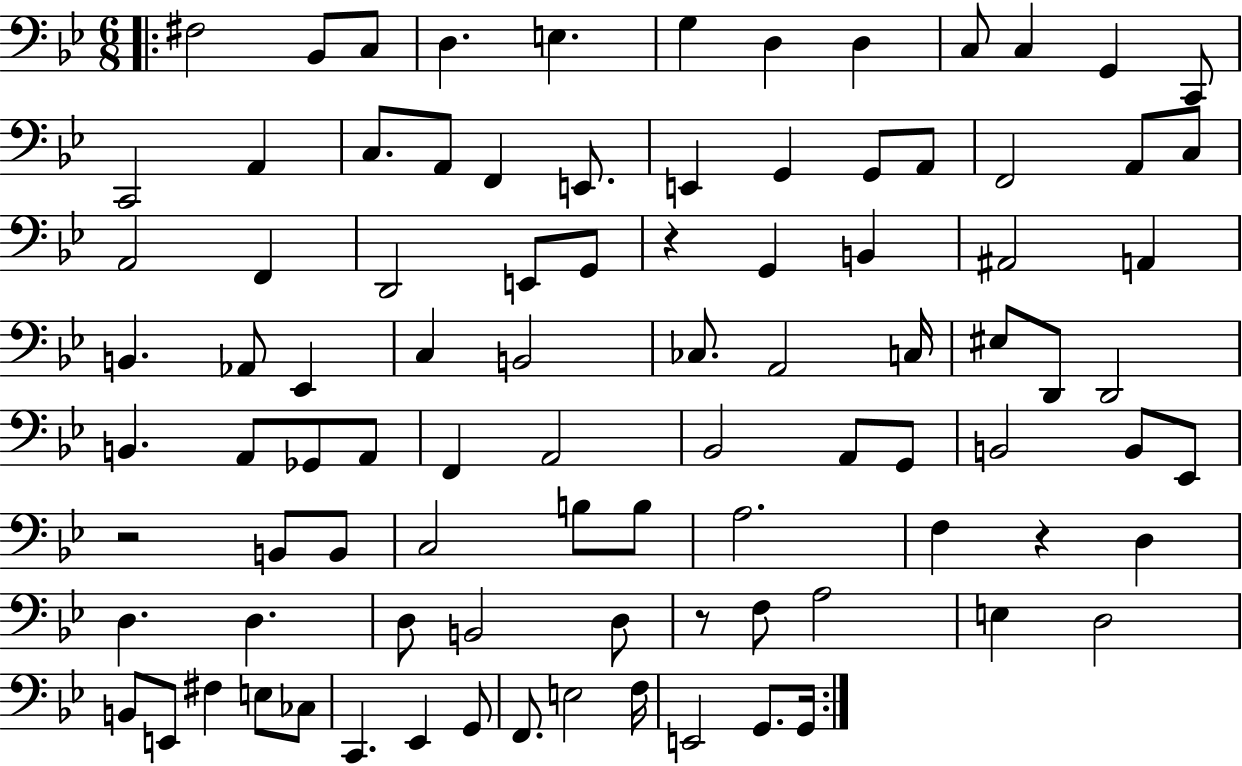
X:1
T:
M:6/8
L:1/8
K:Bb clef=bass
|: ^F,4 B,, C, | D,3 =E,3 | G,2 D,2 D,2 | C, C,2 G,,2 C,, |
C,,4 A,,2 | C,3/2 A,, F,,2 =E,,3/2 | =E,,2 G,,2 G,, A,, | F,,4 A,, C, |
A,,4 F,,2 | D,,4 =E,, G,, | z2 G,,2 =B,,2 | ^A,,4 =A,,2 |
=B,,3 _A,, E,,2 | C,2 =B,,4 | _C,3/2 A,,4 =C,/2 | ^E, D,, D,,4 |
=B,,3 A,, _G,, A,, | F,,2 A,,4 | B,,4 A,, G,, | =B,,4 =B,, E,, |
z4 =B,, =B,, | C,4 =B, =B, | A,6 | F,2 z2 D,2 |
D,3 D,3 | D, =B,,4 D, | z F, A,4 | =E,2 D,4 |
=B,, =E,, ^F,2 =E, _C, | C,,3 E,,2 G,, | F,,3/2 =E,4 F,/2 | =E,,4 G,,3/2 G,,/2 :|